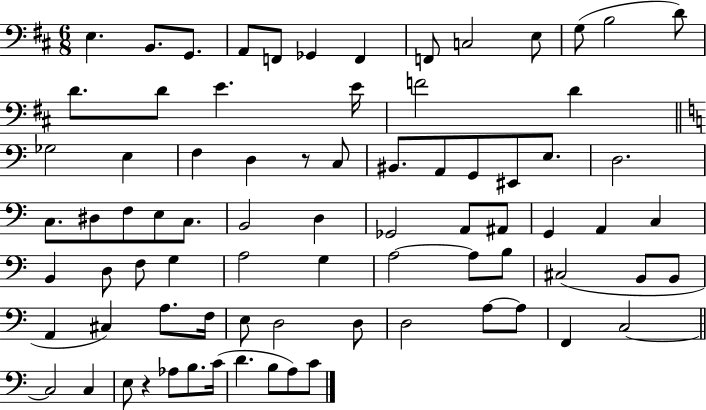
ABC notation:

X:1
T:
M:6/8
L:1/8
K:D clef=bass
E,3 B,,3/2 G,,3/2 | A,, =F,, _G,,2 =F,,2 | =F,, =C,4 E, | (G, B,4 D) |
D3/2 D E3 E/2 | =F4 D2 ||
K:C clef=bass
_G,4 E,2 | F,2 D,2 z C, | ^B,,3/2 A,, G,, ^E,, =E,3/2 | D,6 |
C,3/2 ^D, F, E, C,3/2 | B,,4 D,2 | _G,,4 A,, ^A,, | G,,2 A,,2 C,2 |
B,,2 D, F, G,2 | A,4 G,2 | A,4- A, B, | (^C,4 B,, B,, |
A,,2 ^C,2) A,3/2 F,/2 | E, D,4 D, | D,4 A,- A, | F,,2 C,4- ||
K:Am clef=bass
C,4 C,2 | E, z2 _A, B,3/2 (C/2 | D3 B, A,) C |]